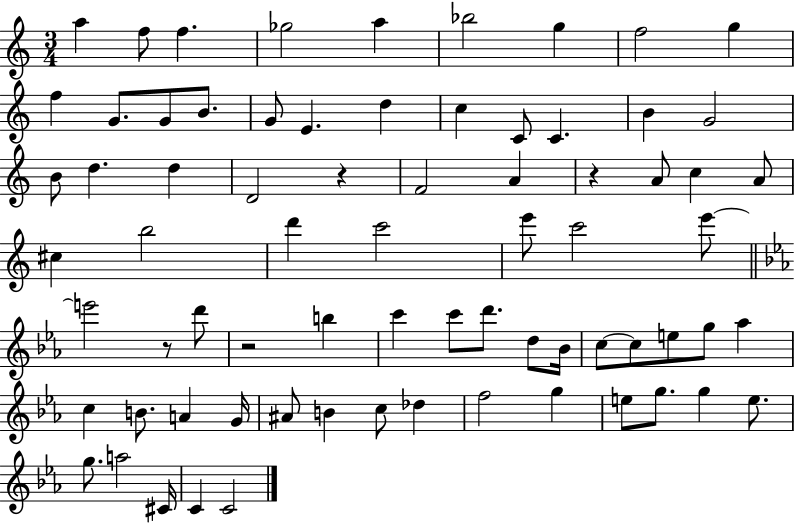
X:1
T:
M:3/4
L:1/8
K:C
a2 f f3 | _g4 a2 | _b4 g2 | f4 g2 |
f2 G3/2 G B3/2 | G E3 d2 | c2 C C3 | B2 G4 |
B d3 d2 | D4 z2 | F4 A2 | z2 A c2 A |
^c2 b4 | d'2 c'4 | e' c'4 e'- ||
K:Cm
=e'4 z d' | z4 =b2 | c'2 c' d'3/2 d B/2 | c- c =e g a2 |
c2 =B3/2 =A2 G/2 | ^A =B2 c _d2 | f4 g2 | =e g3/2 g2 =e3/2 |
g3/2 =a4 ^C/2 | C2 C4 |]